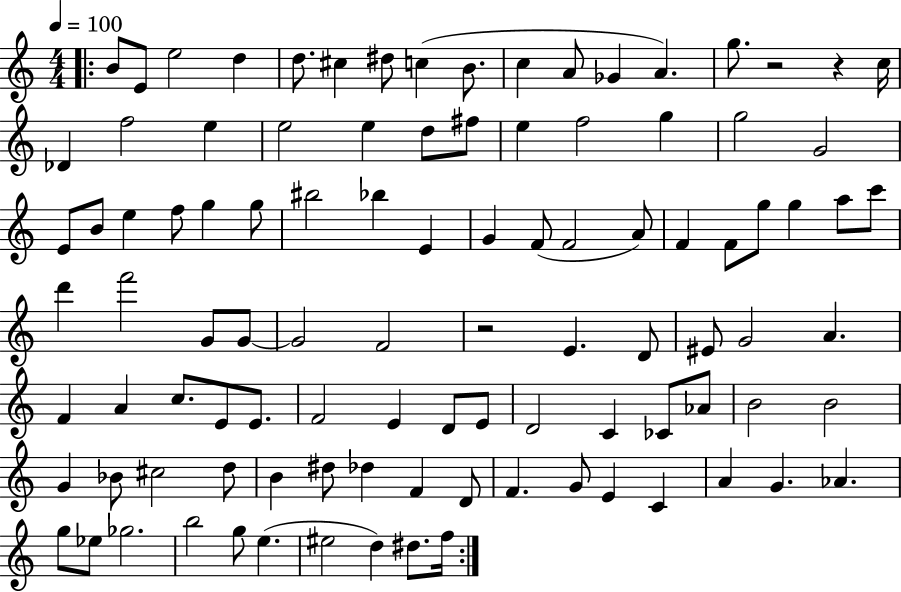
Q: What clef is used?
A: treble